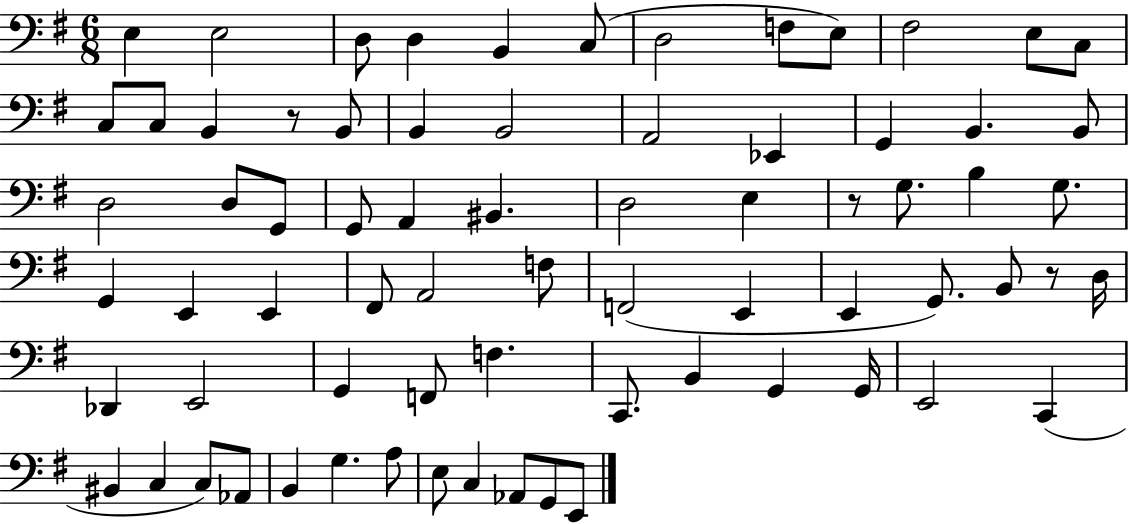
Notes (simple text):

E3/q E3/h D3/e D3/q B2/q C3/e D3/h F3/e E3/e F#3/h E3/e C3/e C3/e C3/e B2/q R/e B2/e B2/q B2/h A2/h Eb2/q G2/q B2/q. B2/e D3/h D3/e G2/e G2/e A2/q B#2/q. D3/h E3/q R/e G3/e. B3/q G3/e. G2/q E2/q E2/q F#2/e A2/h F3/e F2/h E2/q E2/q G2/e. B2/e R/e D3/s Db2/q E2/h G2/q F2/e F3/q. C2/e. B2/q G2/q G2/s E2/h C2/q B#2/q C3/q C3/e Ab2/e B2/q G3/q. A3/e E3/e C3/q Ab2/e G2/e E2/e